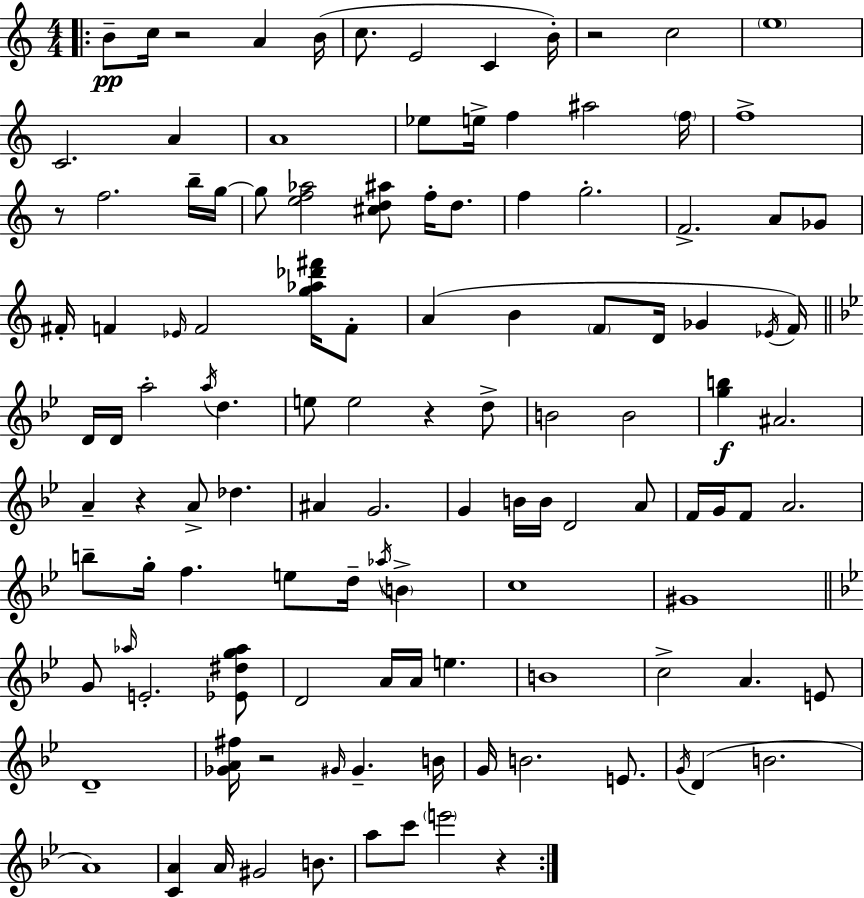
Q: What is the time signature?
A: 4/4